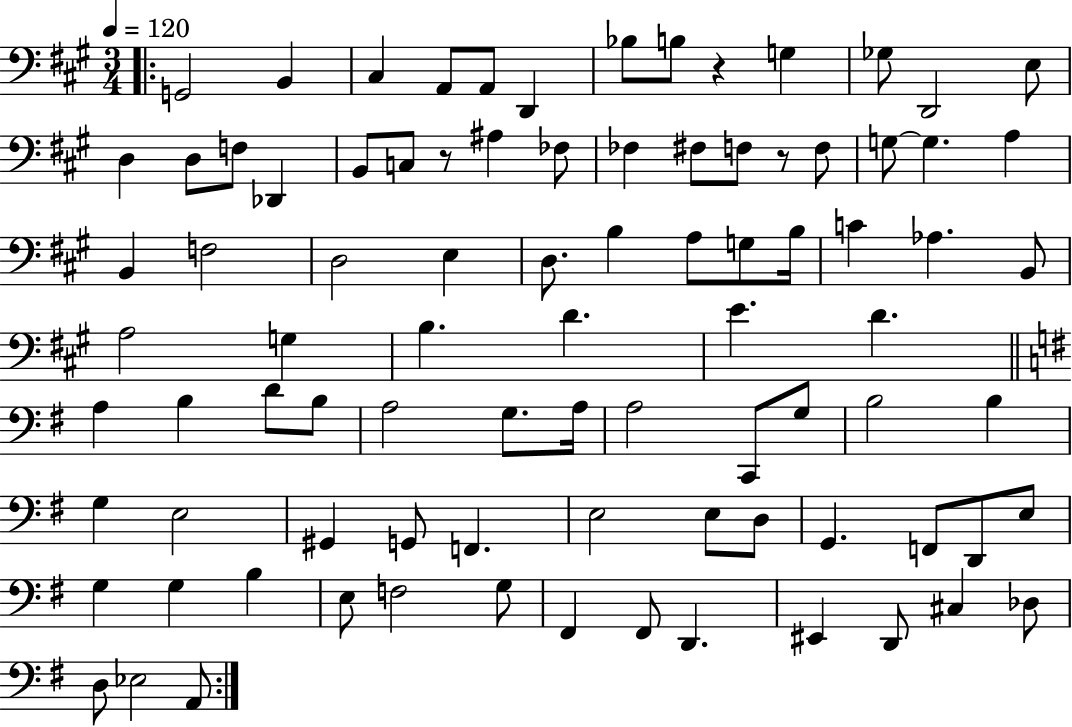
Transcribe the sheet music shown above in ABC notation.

X:1
T:
M:3/4
L:1/8
Q:1/4=120
K:A clef=bass
|: =G,,4 B,,2 | C,2 A,, A,, D,,2 | _B, =B, z2 =G,2 | _G, D,,4 E, |
D,2 D, =F, _D,,2 | B,, =C, z ^A,2 _F, | _F,2 ^F, =F, z =F, | =G,- =G,3 A,2 |
B,,2 =F,4 | D,4 E,2 | D,3/2 B,2 A, =G, B,/2 | =C2 _A,3 B,, |
A,4 =G,2 | B,3 D3 | E3 D3 ||
K:Em clef=bass
A,2 B,2 D B, | A,4 G,3/2 A,/2 | A,4 C,, G, | B,4 B,2 |
G,2 E,4 | ^G,,2 =G,, =F,,3 | E,4 E, D, | G,,3 =F,, D,, E, |
G,2 G,2 B,2 | E, =F,4 G, | F,,2 F,, D,,3 | ^E,,2 D,, ^C,2 _D, |
D, _E,4 A,, :|